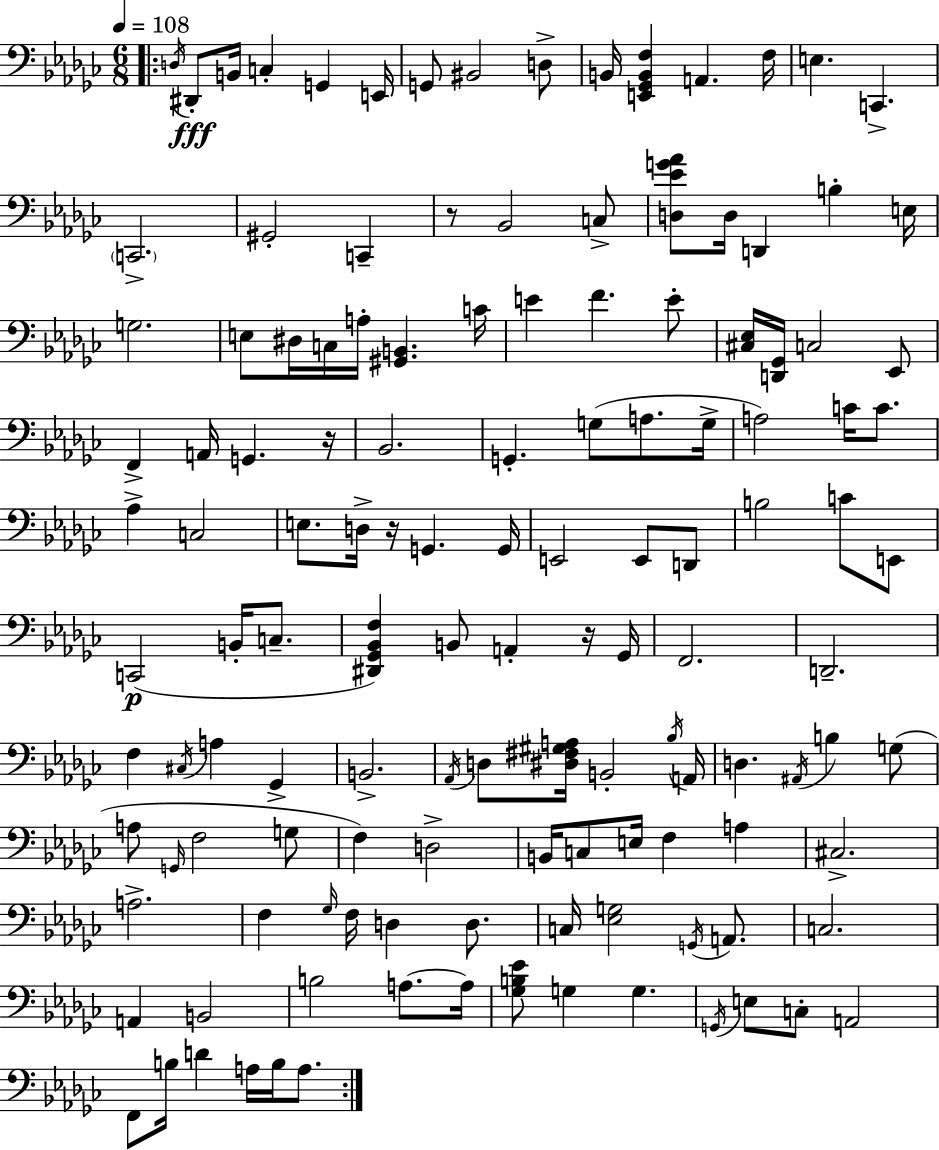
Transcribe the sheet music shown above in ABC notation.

X:1
T:
M:6/8
L:1/8
Q:1/4=108
K:Ebm clef=bass
|: {/=D,/2} !fff!.^D,, =B,,/2 .=C,2 =G,,2 =E,,/2 | =G,, ^B,,4 !accent!=D, | =B,,/2 [=E,,G,,=B,,F,]2 =A,,3 F,/2 | =E,3 !accent!=C,,3 |
!accent!=C,,6 | .^G,,4 !tenuto!=C,,2 | z B,,4 !accent!=C, | [=D,E=GA] =D,/2 =D,,2 .=B,2 =E,/2 |
=G,6 | =E, ^D,/2 =C,/2 .=A,/2 [^G,,=B,,]3 =C/2 | =E2 F3 .=E | [^C,E,]/2 [=D,,G,,]/2 =C,4 E,, |
!accent!F,,2 =A,,/2 =G,,3 z/2 | B,,6 | .=G,,3 (=G, =A,3/2 !accent!=G,/2 | =A,4) =C/2 =C3/2 |
!accent!A,2 =C,4 | =E,3/2 !accent!=D,/2 z/2 =G,,3 =G,,/2 | =E,,4 =E,, =D,, | =B,4 =C =E,, |
(!p!=C,,4 .=B,,/2 !tenuto!=C,3/2 | [^D,,G,,B,,F,]2) =B,, .=A,,2 z/2 G,,/2 | F,,6 | !tenuto!=D,,6 |
F,2 {/^C,/2} =A,2 !accent!G,,2 | !accent!=B,,6 | {/A,,/2} =D, [^D,^F,^G,=A,]/2 .=B,,4 {/_B,/2} =A,,/2 | =D,3 {/^A,,/2} =B,2 (=G, |
=A, {=G,,/2} F,4 =G, | F,2) !accent!=D,4 | =B,,/2 =C, =E,/2 F,2 =A,2 | !accent!^C,6 |
!accent!=A,6 | F,2 {G,/2} F,/2 =D,2 =D,3/2 | =C,/2 [E,=G,]4 {/=G,,/2} =A,,3/2 | =C,6 |
=A,,2 =B,,4 | =B,4 =A,3/2- =A,/2 | [G,=B,E] =G,2 =G,3 | {/=G,,/2} =E, .=C, =A,,4 |
F,, =B,/2 =D2 =A,/2 =B,/2 =A,3/2 :|